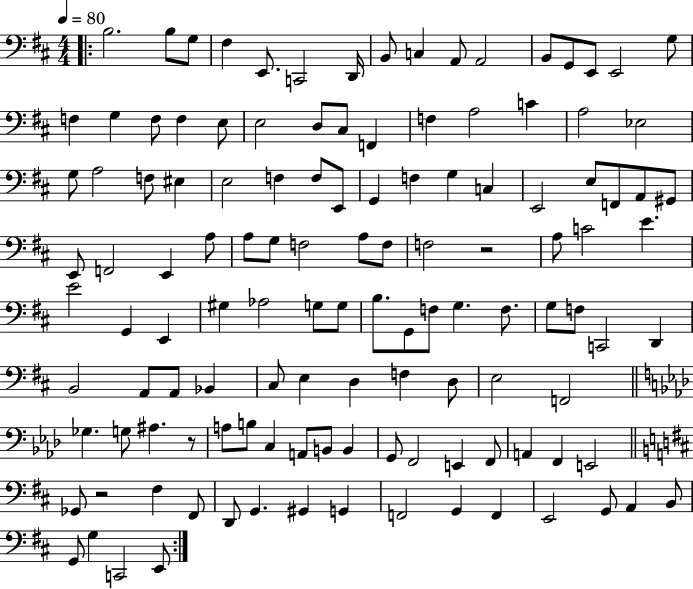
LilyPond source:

{
  \clef bass
  \numericTimeSignature
  \time 4/4
  \key d \major
  \tempo 4 = 80
  \repeat volta 2 { \bar ".|:" b2. b8 g8 | fis4 e,8. c,2 d,16 | b,8 c4 a,8 a,2 | b,8 g,8 e,8 e,2 g8 | \break f4 g4 f8 f4 e8 | e2 d8 cis8 f,4 | f4 a2 c'4 | a2 ees2 | \break g8 a2 f8 eis4 | e2 f4 f8 e,8 | g,4 f4 g4 c4 | e,2 e8 f,8 a,8 gis,8 | \break e,8 f,2 e,4 a8 | a8 g8 f2 a8 f8 | f2 r2 | a8 c'2 e'4. | \break e'2 g,4 e,4 | gis4 aes2 g8 g8 | b8. g,8 f8 g4. f8. | g8 f8 c,2 d,4 | \break b,2 a,8 a,8 bes,4 | cis8 e4 d4 f4 d8 | e2 f,2 | \bar "||" \break \key f \minor ges4. g8 ais4. r8 | a8 b8 c4 a,8 b,8 b,4 | g,8 f,2 e,4 f,8 | a,4 f,4 e,2 | \break \bar "||" \break \key d \major ges,8 r2 fis4 fis,8 | d,8 g,4. gis,4 g,4 | f,2 g,4 f,4 | e,2 g,8 a,4 b,8 | \break g,8 g4 c,2 e,8 | }
}